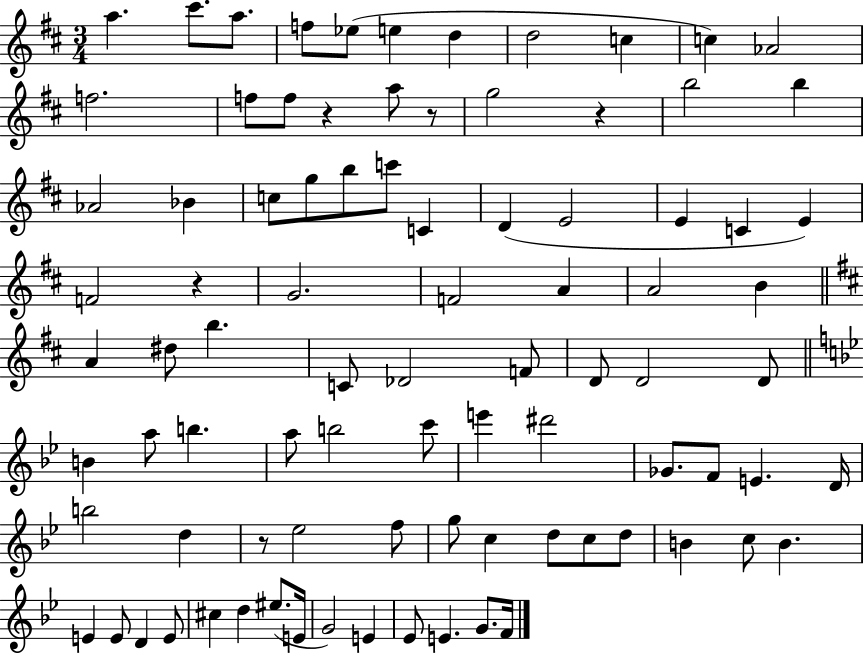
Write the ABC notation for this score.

X:1
T:
M:3/4
L:1/8
K:D
a3 c'3/2 a3/2 | =f (_e =e2 d2 | d4 =c2 | =c2) _A4 |
=f6 | =f =f z2 a z | g4 z2 | b4 b2 |
_A4 _B2 | =c g b =c' =C2 | (D2 E4 | E2 =C2 E2) |
=F4 z2 | G6 | =F4 A2 | A4 B2 ||
K:Bm
A2 ^d b3 | =C _D4 =F | D D4 D ||
K:Gm
=B2 a =b3 | a =b4 c' | =e'2 ^d'4 | _G3/2 F =E3 D/2 |
=b4 d2 | z e4 f | g c2 d c d | =B2 c =B3 |
=E2 =E D2 =E | ^c2 d2 (^e3/2 =E/2 | G4) =E2 | E =E3 G3/2 F/2 |]